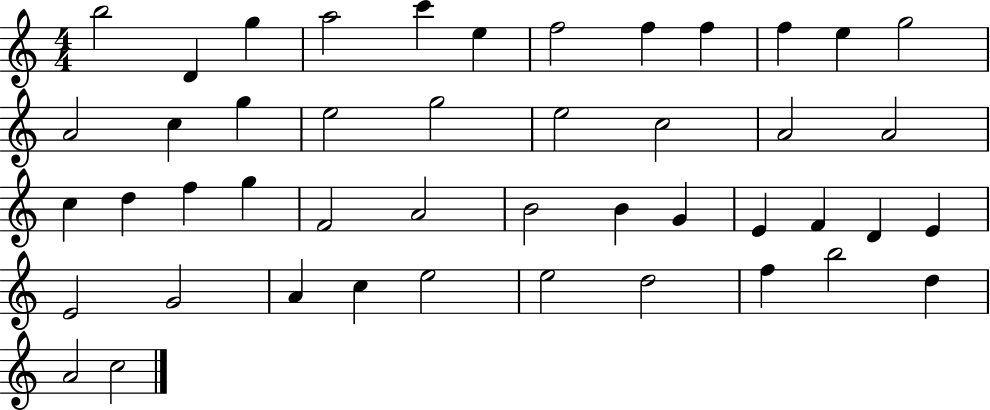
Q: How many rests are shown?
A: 0